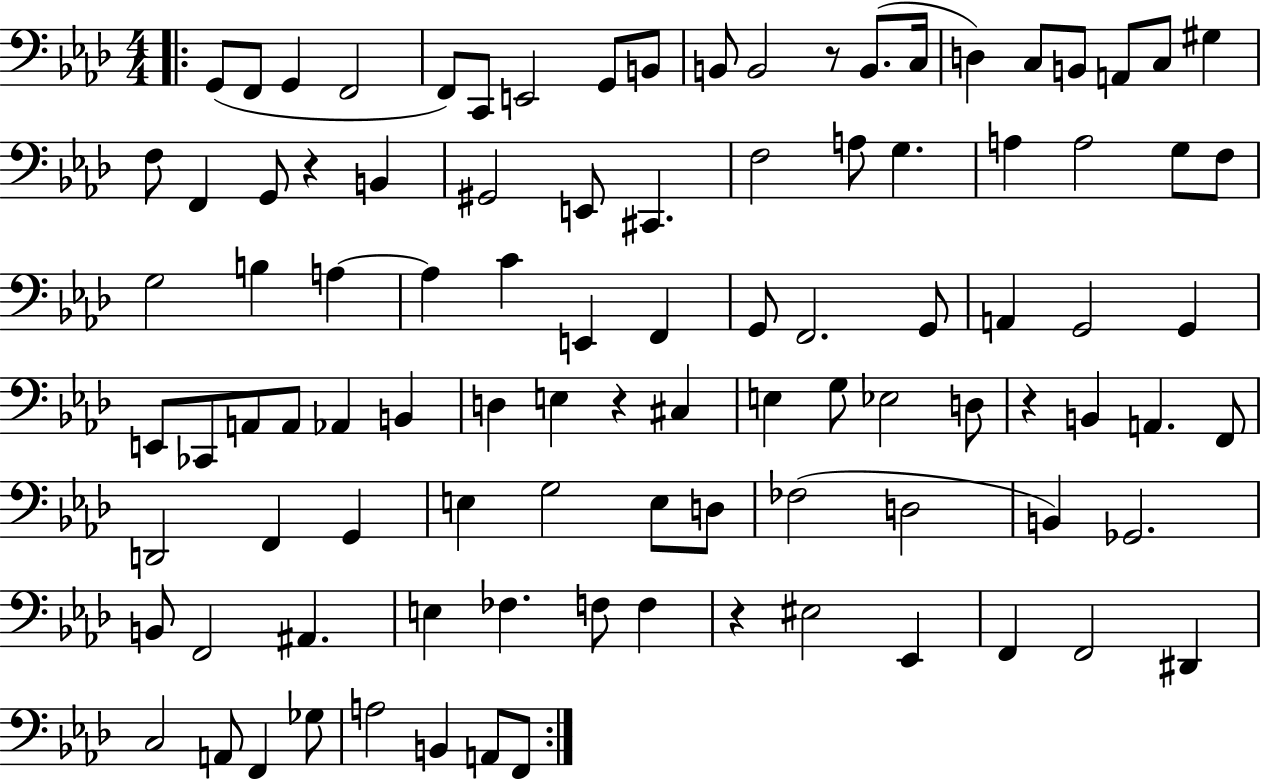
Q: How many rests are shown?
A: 5